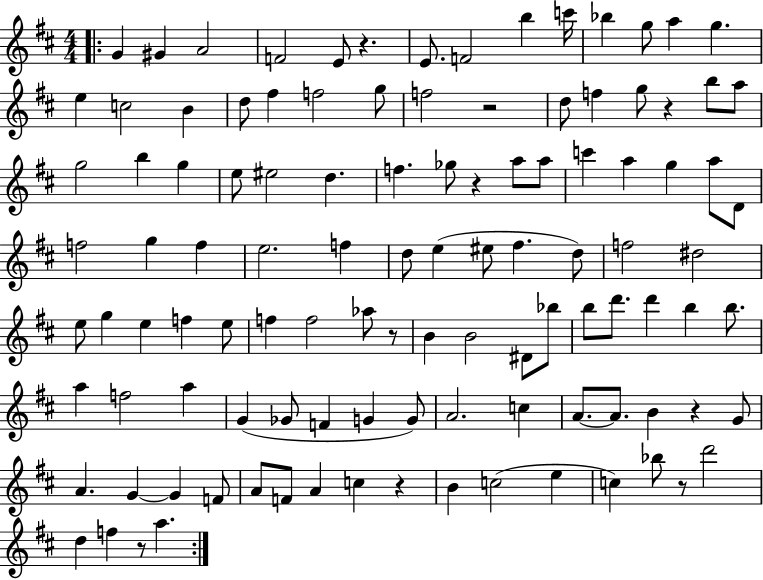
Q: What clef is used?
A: treble